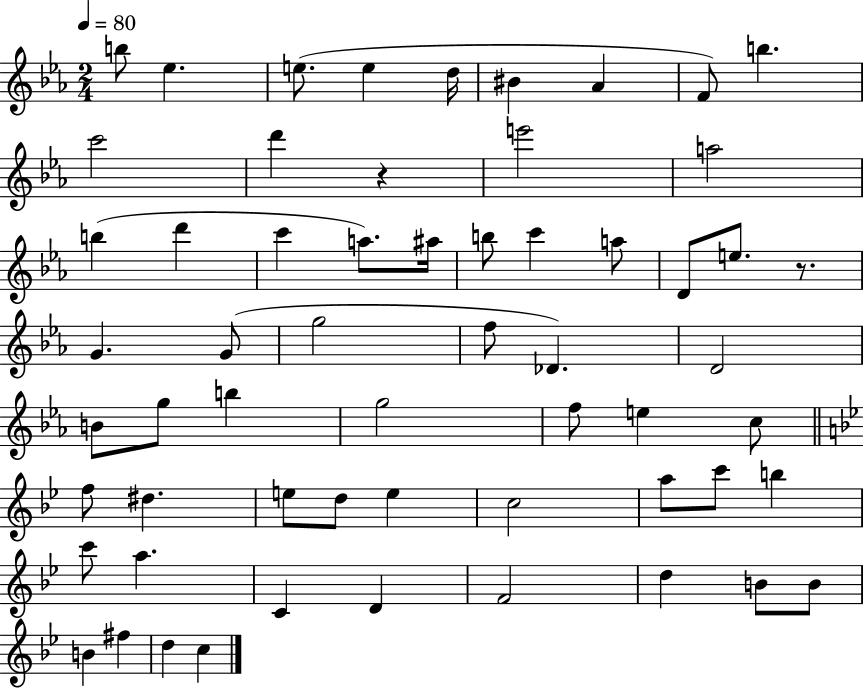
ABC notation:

X:1
T:
M:2/4
L:1/8
Q:1/4=80
K:Eb
=b e3 | (=e3/2 =e2 d/2 | ^B2 A2 | F) =b3 |
c'4 | d'2 z2 | =e'4 | =a4 |
(=b2 d'2 | c'2 =a3/2) ^a/2 | =b c'2 =a | D =e3/2 z3/2 |
G3 (G | g4 | f _D3) | D4 |
=B g =b2 | g4 | f =e2 c ||
K:Bb
f ^d3 | =e d =e2 | c4 | a c' =b2 |
c' a3 | C2 D2 | F4 | d2 =B =B |
=B2 ^f2 | d2 c2 |]